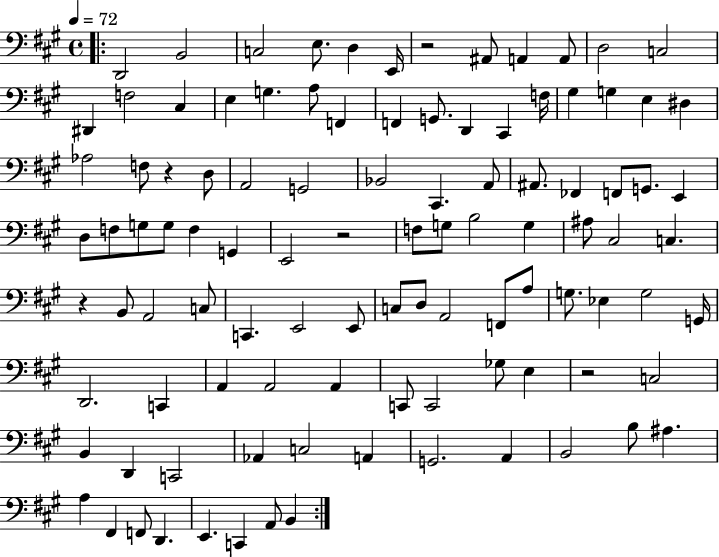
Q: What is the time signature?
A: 4/4